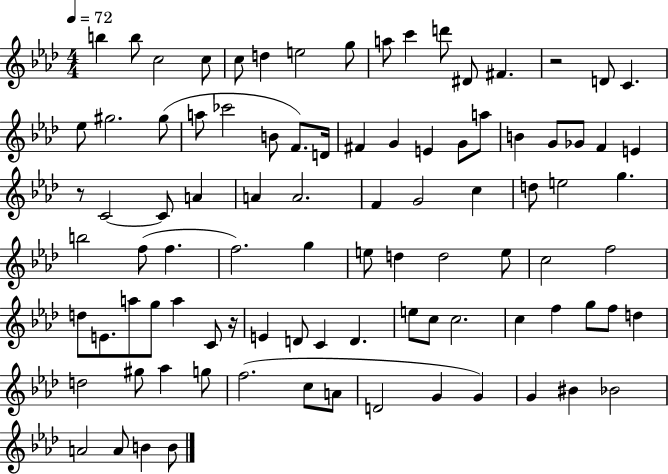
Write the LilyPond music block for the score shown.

{
  \clef treble
  \numericTimeSignature
  \time 4/4
  \key aes \major
  \tempo 4 = 72
  b''4 b''8 c''2 c''8 | c''8 d''4 e''2 g''8 | a''8 c'''4 d'''8 dis'8 fis'4. | r2 d'8 c'4. | \break ees''8 gis''2. gis''8( | a''8 ces'''2 b'8 f'8.) d'16 | fis'4 g'4 e'4 g'8 a''8 | b'4 g'8 ges'8 f'4 e'4 | \break r8 c'2~ c'8 a'4 | a'4 a'2. | f'4 g'2 c''4 | d''8 e''2 g''4. | \break b''2 f''8( f''4. | f''2.) g''4 | e''8 d''4 d''2 e''8 | c''2 f''2 | \break d''8 e'8. a''8 g''8 a''4 c'8 r16 | e'4 d'8 c'4 d'4. | e''8 c''8 c''2. | c''4 f''4 g''8 f''8 d''4 | \break d''2 gis''8 aes''4 g''8 | f''2.( c''8 a'8 | d'2 g'4 g'4) | g'4 bis'4 bes'2 | \break a'2 a'8 b'4 b'8 | \bar "|."
}